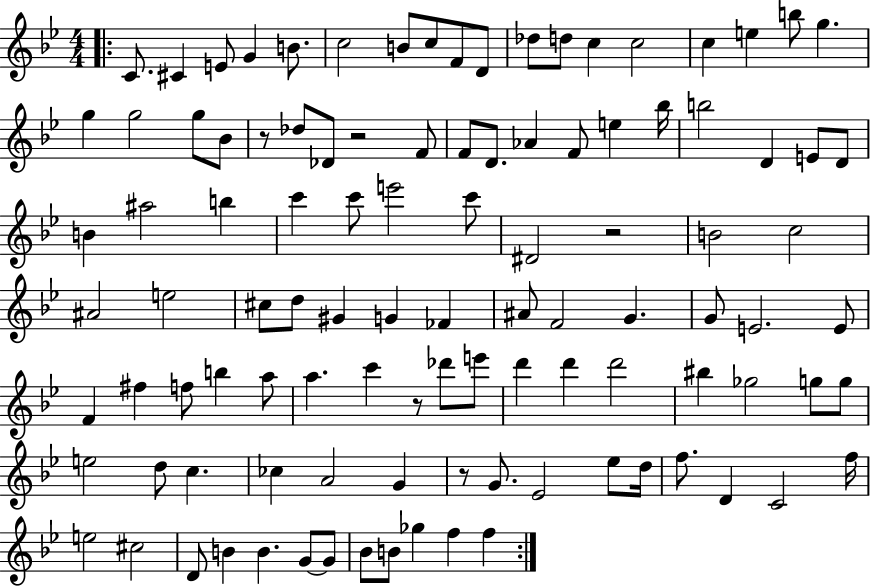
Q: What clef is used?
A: treble